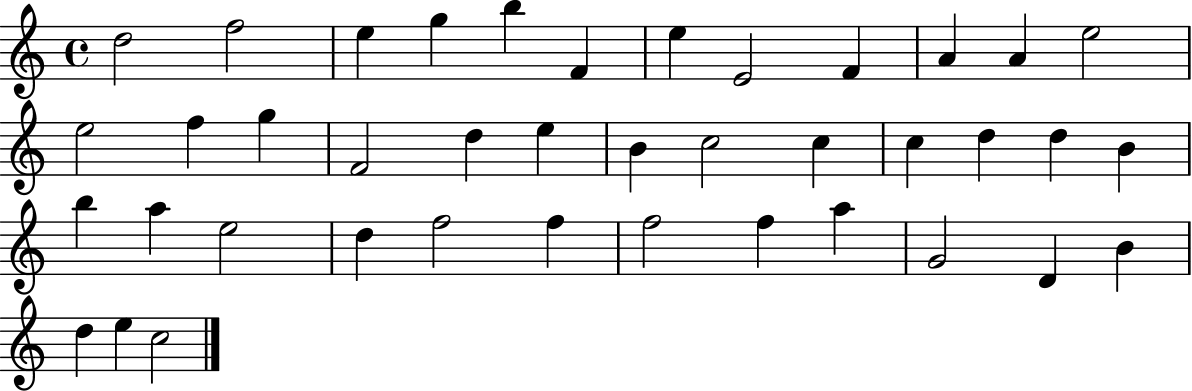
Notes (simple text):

D5/h F5/h E5/q G5/q B5/q F4/q E5/q E4/h F4/q A4/q A4/q E5/h E5/h F5/q G5/q F4/h D5/q E5/q B4/q C5/h C5/q C5/q D5/q D5/q B4/q B5/q A5/q E5/h D5/q F5/h F5/q F5/h F5/q A5/q G4/h D4/q B4/q D5/q E5/q C5/h